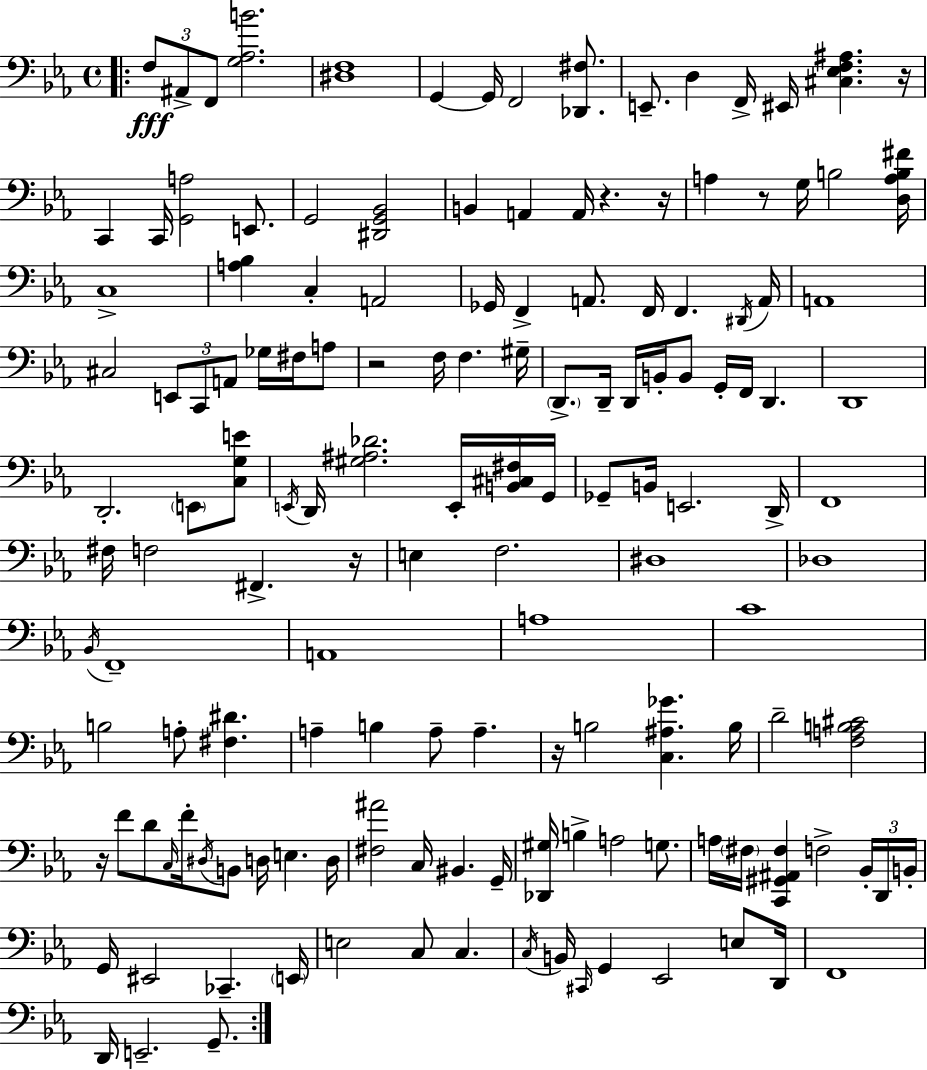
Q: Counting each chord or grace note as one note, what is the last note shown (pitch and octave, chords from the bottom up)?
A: G2